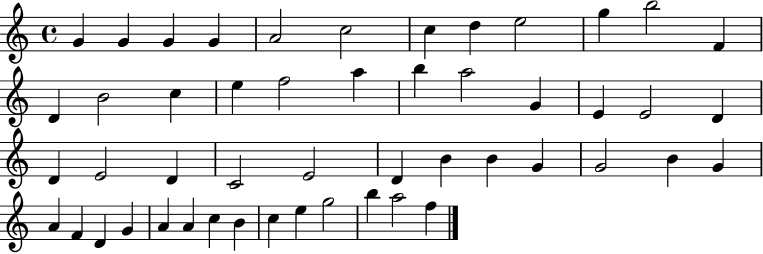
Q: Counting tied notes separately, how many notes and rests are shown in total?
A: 50